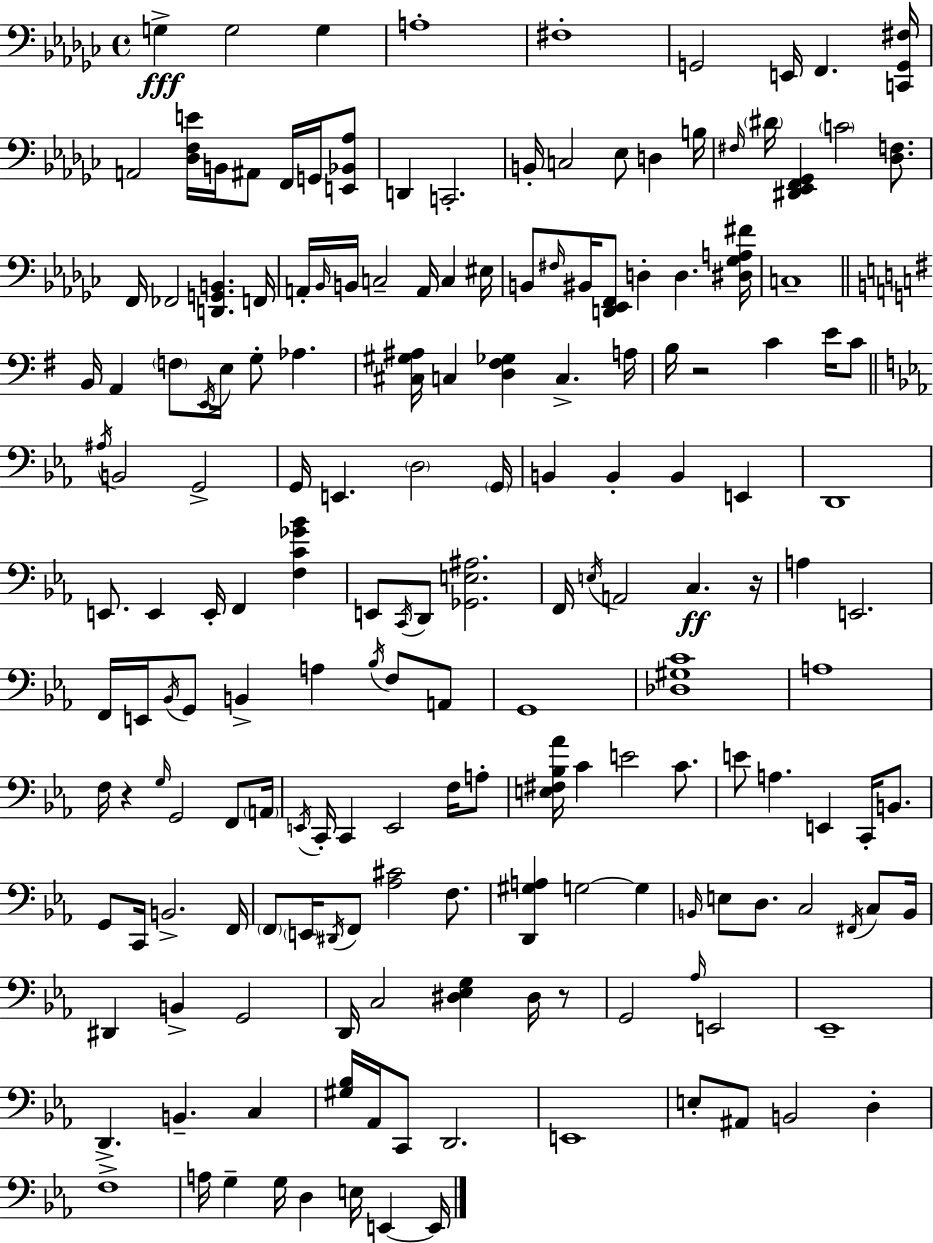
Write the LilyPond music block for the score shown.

{
  \clef bass
  \time 4/4
  \defaultTimeSignature
  \key ees \minor
  g4->\fff g2 g4 | a1-. | fis1-. | g,2 e,16 f,4. <c, g, fis>16 | \break a,2 <des f e'>16 b,16 ais,8 f,16 g,16 <e, bes, aes>8 | d,4 c,2.-. | b,16-. c2 ees8 d4 b16 | \grace { fis16 } \parenthesize dis'16 <dis, ees, f, ges,>4 \parenthesize c'2 <des f>8. | \break f,16 fes,2 <d, g, b,>4. f,16 | a,16-. \grace { bes,16 } b,16 c2-- a,16 c4 eis16 | b,8 \grace { fis16 } bis,16 <d, ees, f,>8 d4-. d4. <dis ges a fis'>16 | c1-- | \break \bar "||" \break \key g \major b,16 a,4 \parenthesize f8 \acciaccatura { e,16 } e16 g8-. aes4. | <cis gis ais>16 c4 <d fis ges>4 c4.-> a16 | b16 r2 c'4 e'16 c'8 | \bar "||" \break \key ees \major \acciaccatura { ais16 } b,2 g,2-> | g,16 e,4. \parenthesize d2 \parenthesize g,16 | b,4 b,4-. b,4 e,4 | d,1 | \break e,8. e,4 e,16-. f,4 <f c' ges' bes'>4 | e,8 \acciaccatura { c,16 } d,8 <ges, e ais>2. | f,16 \acciaccatura { e16 } a,2 c4.\ff r16 | a4 e,2. | \break f,16 e,16 \acciaccatura { bes,16 } g,8 b,4-> a4 \acciaccatura { bes16 } f8 a,8 | g,1 | <des gis c'>1 | a1 | \break f16 r4 \grace { g16 } g,2 f,8 \parenthesize a,16 | \acciaccatura { e,16 } c,16-. c,4 e,2 f16 a8-. | <e fis bes aes'>16 c'4 e'2 c'8. | e'8 a4. e,4 c,16-. b,8. | \break g,8 c,16 b,2.-> f,16 | \parenthesize f,8 \parenthesize e,16 \acciaccatura { dis,16 } f,8 <aes cis'>2 f8. | <d, gis a>4 g2~ g4 | \grace { b,16 } e8 d8. c2 \acciaccatura { fis,16 } c8 b,16 | \break dis,4 b,4-> g,2 | d,16 c2 <dis ees g>4 dis16 r8 | g,2 \grace { aes16 } e,2 | ees,1-- | \break d,4.-> b,4.-- c4 | <gis bes>16 aes,16 c,8 d,2. | e,1 | e8-. ais,8 b,2 d4-. | \break f1-> | a16 g4-- g16 d4 e16 e,4~ e,16 | \bar "|."
}